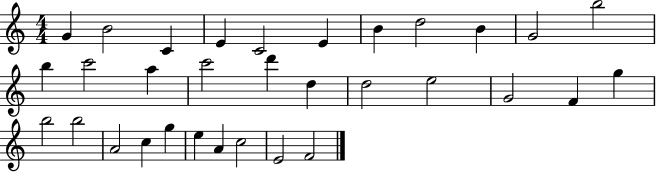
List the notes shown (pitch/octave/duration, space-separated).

G4/q B4/h C4/q E4/q C4/h E4/q B4/q D5/h B4/q G4/h B5/h B5/q C6/h A5/q C6/h D6/q D5/q D5/h E5/h G4/h F4/q G5/q B5/h B5/h A4/h C5/q G5/q E5/q A4/q C5/h E4/h F4/h